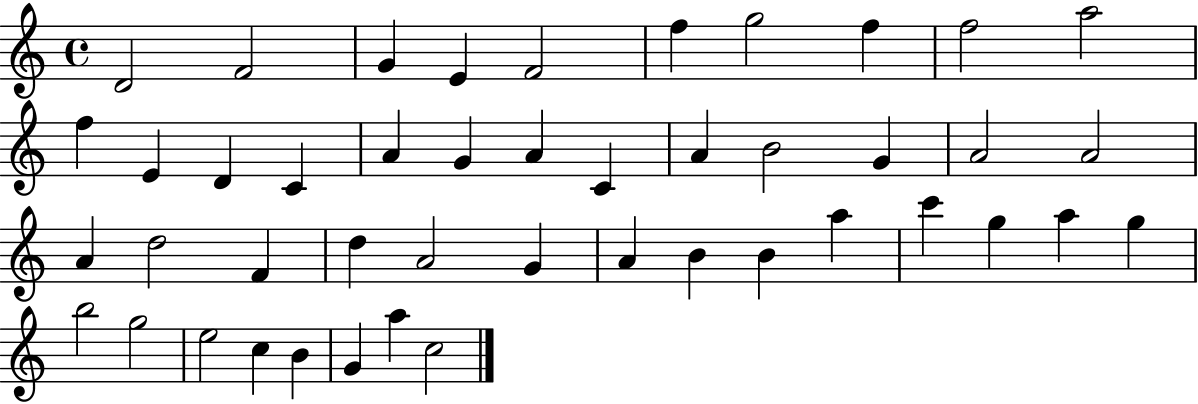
{
  \clef treble
  \time 4/4
  \defaultTimeSignature
  \key c \major
  d'2 f'2 | g'4 e'4 f'2 | f''4 g''2 f''4 | f''2 a''2 | \break f''4 e'4 d'4 c'4 | a'4 g'4 a'4 c'4 | a'4 b'2 g'4 | a'2 a'2 | \break a'4 d''2 f'4 | d''4 a'2 g'4 | a'4 b'4 b'4 a''4 | c'''4 g''4 a''4 g''4 | \break b''2 g''2 | e''2 c''4 b'4 | g'4 a''4 c''2 | \bar "|."
}